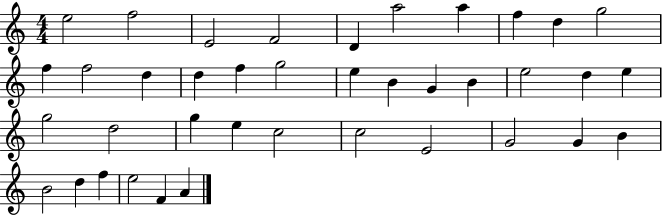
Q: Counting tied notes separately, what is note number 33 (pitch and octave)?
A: B4